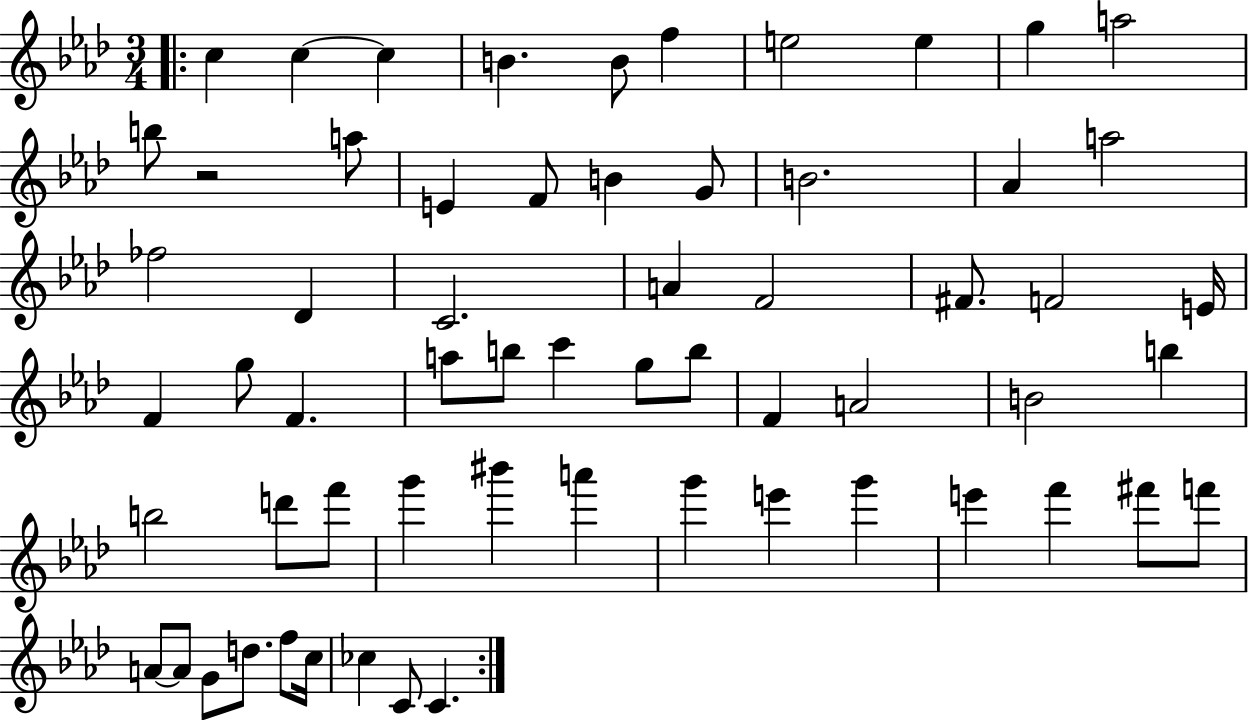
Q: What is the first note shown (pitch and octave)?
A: C5